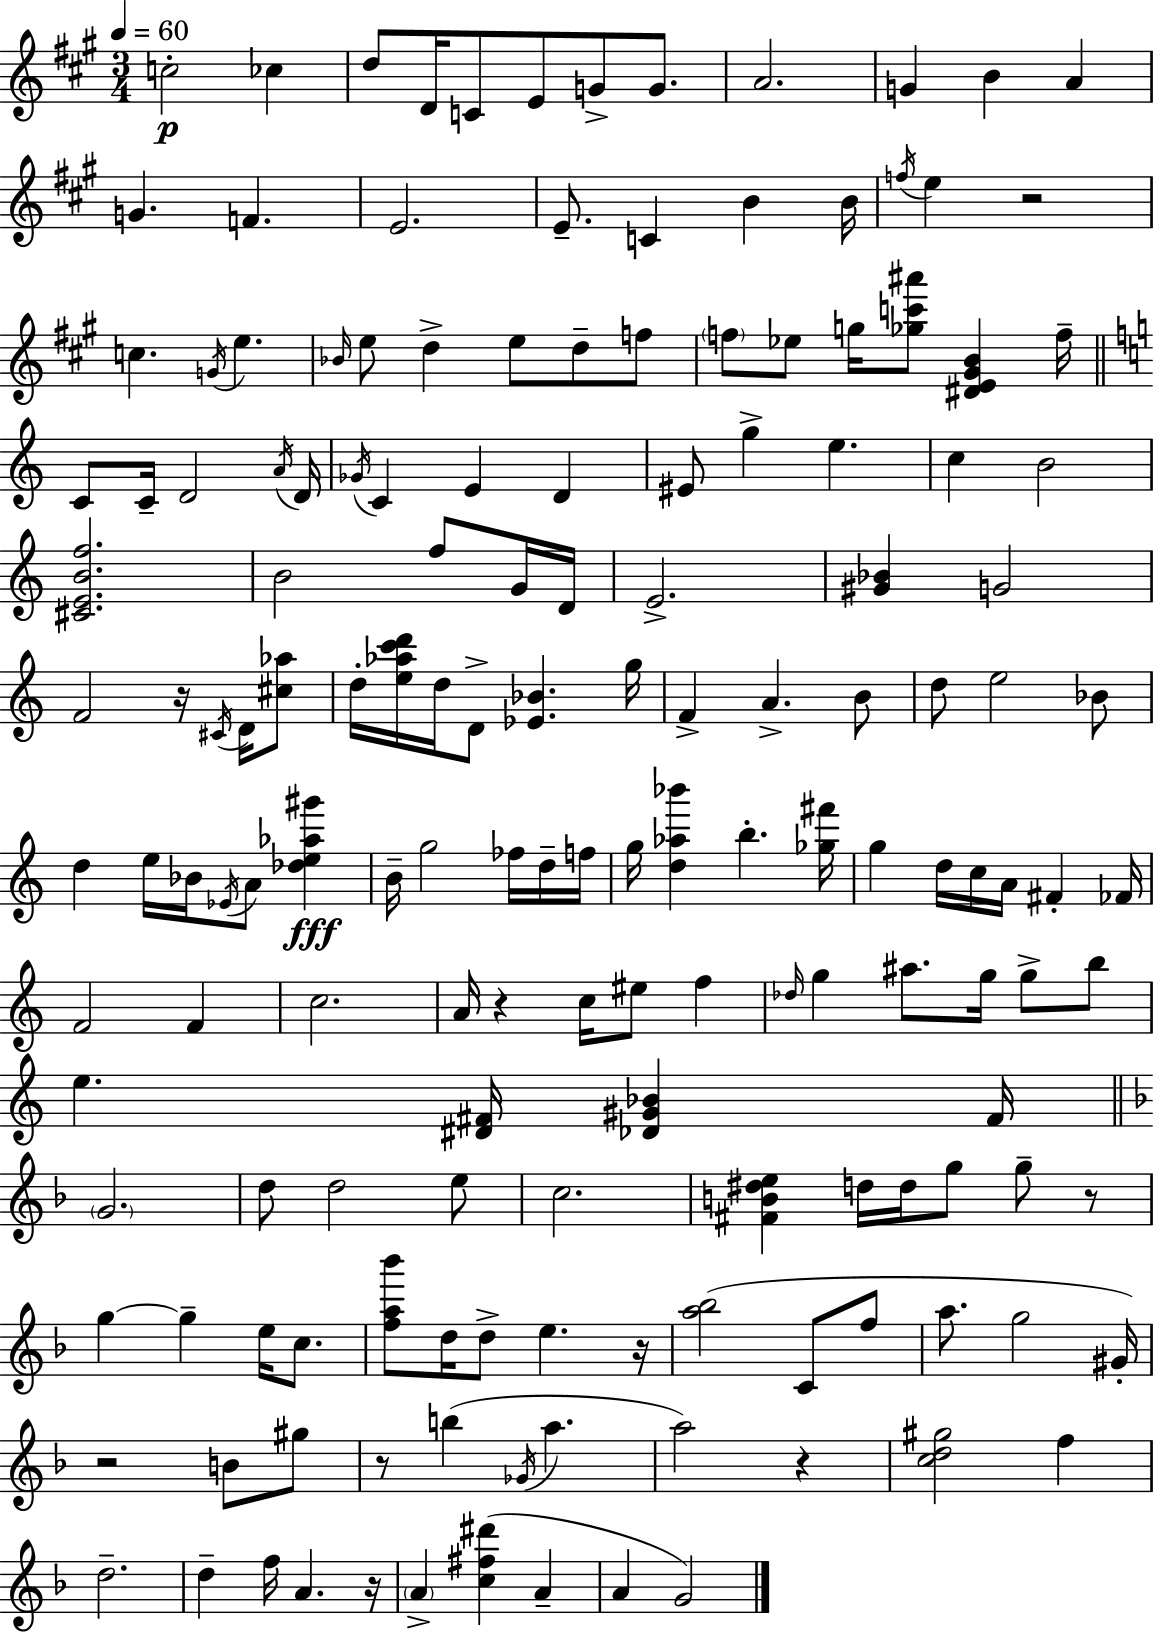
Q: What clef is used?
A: treble